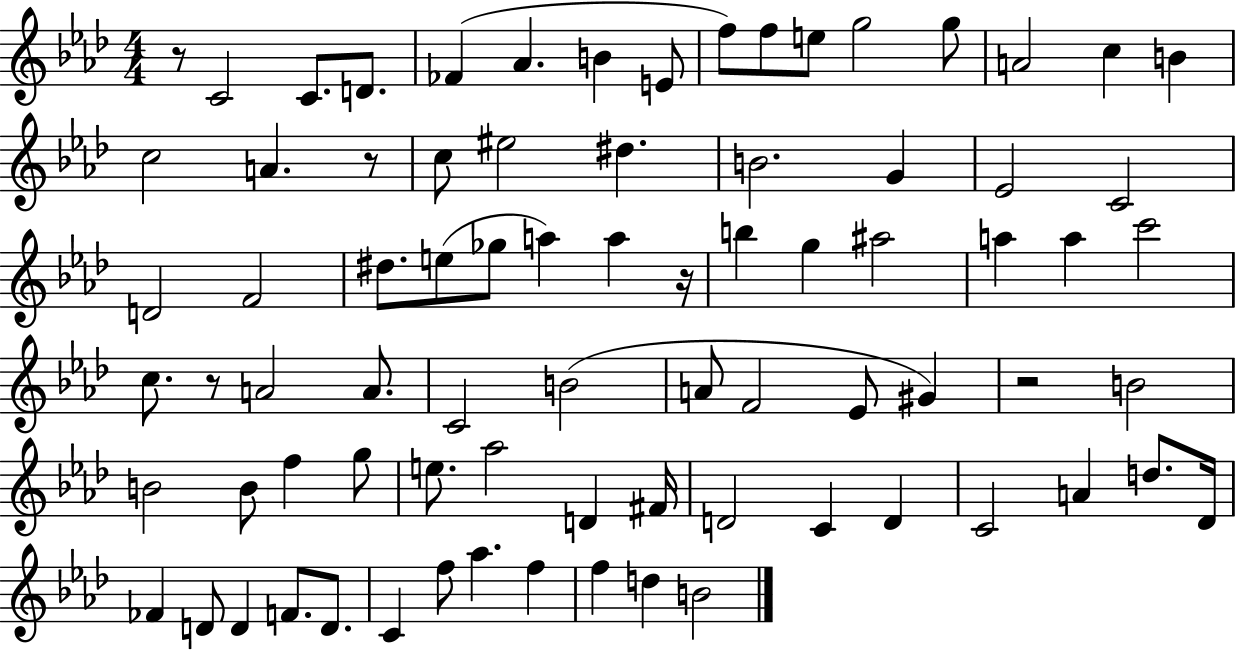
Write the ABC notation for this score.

X:1
T:
M:4/4
L:1/8
K:Ab
z C4 C3/2 =D3/2 | (_F2 A3 =B2 =E | f) f =e g4 g | =A4 c2 =B2 |
c4 =A3 z | c ^e4 ^d3 | =B6 G2 | E4 C4 |
=D4 F4 | ^d3/2 (=e _g =a2) =a2 z/2 | =b2 g2 ^a4 | =a2 =a2 c'4 |
c3/2 z =A4 =A3/2 | C4 (=B4 | =A F4 E ^G2) | z4 =B4 |
=B4 =B f2 g | =e3/2 a4 =D2 ^F/2 | =D4 C2 =D2 | C4 =A2 =d3/2 _D/2 |
_F2 =D =D2 =F3/2 =D3/2 | C2 f a3 f2 | f2 =d2 =B4 |]